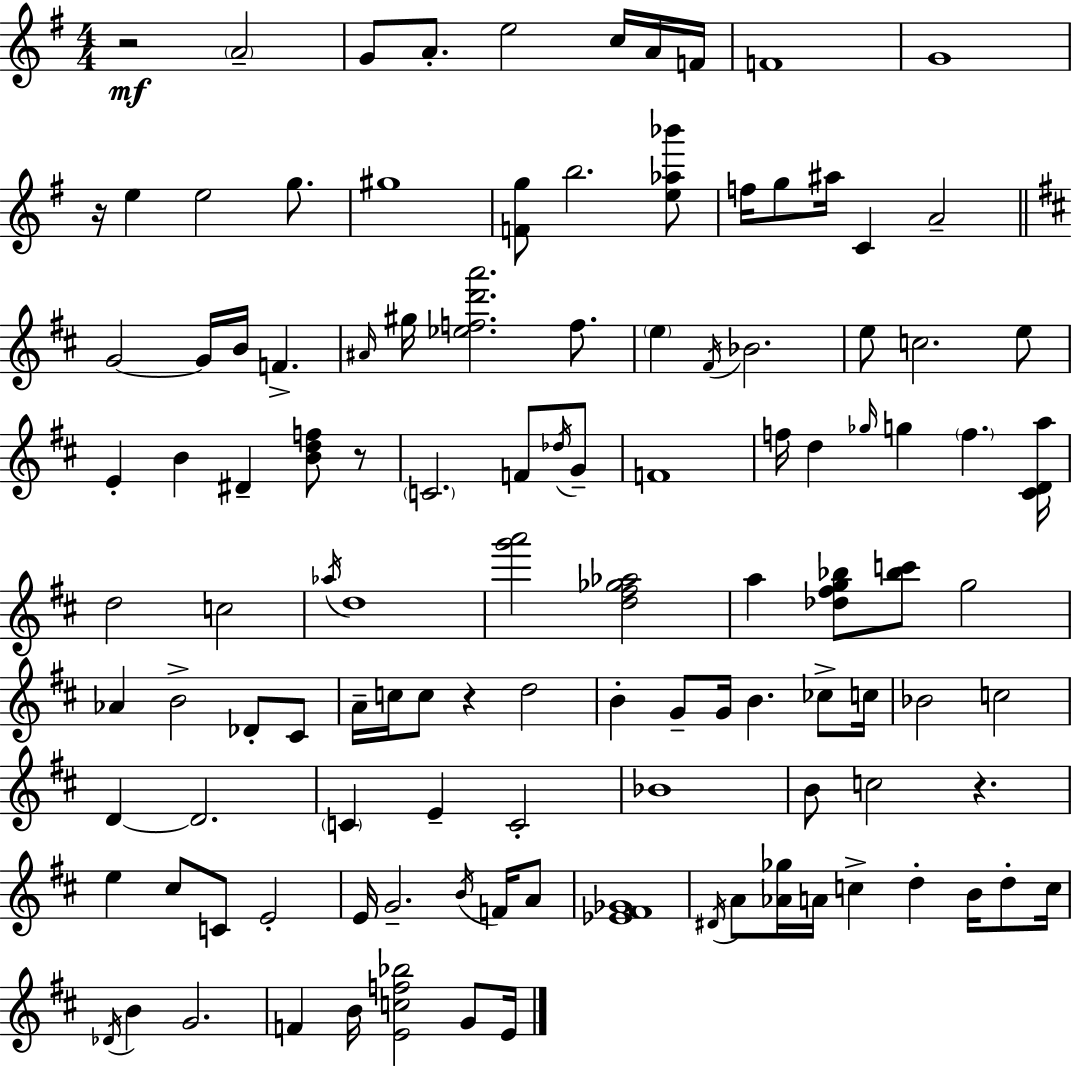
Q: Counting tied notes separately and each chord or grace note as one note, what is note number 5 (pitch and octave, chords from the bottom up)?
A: C5